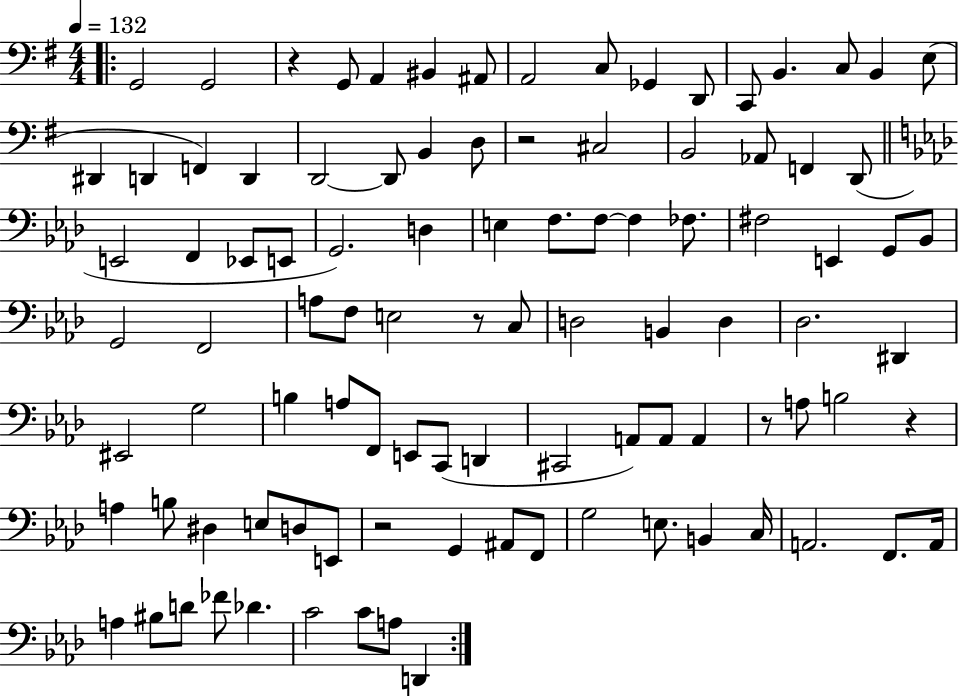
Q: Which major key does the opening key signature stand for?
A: G major